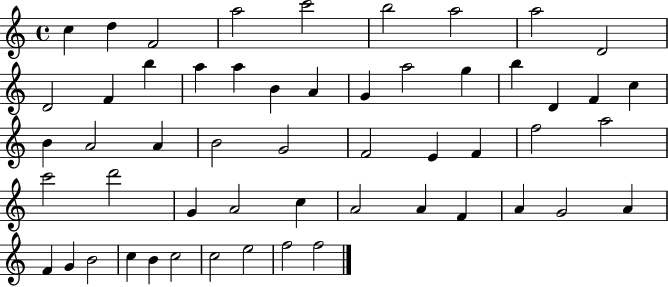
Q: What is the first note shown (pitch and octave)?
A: C5